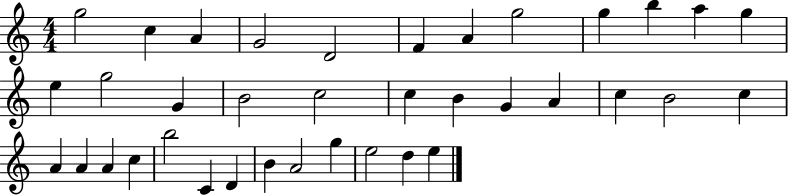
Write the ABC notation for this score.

X:1
T:
M:4/4
L:1/8
K:C
g4 c2 A2 | G4 D4 | F2 A2 g4 | g2 b2 a2 g2 |
e2 g4 G2 | B4 c4 | c2 B2 G2 A2 | c2 B4 c2 |
A2 A2 A2 c2 | b4 C2 D2 | B2 A4 g2 | e4 d2 e2 |]